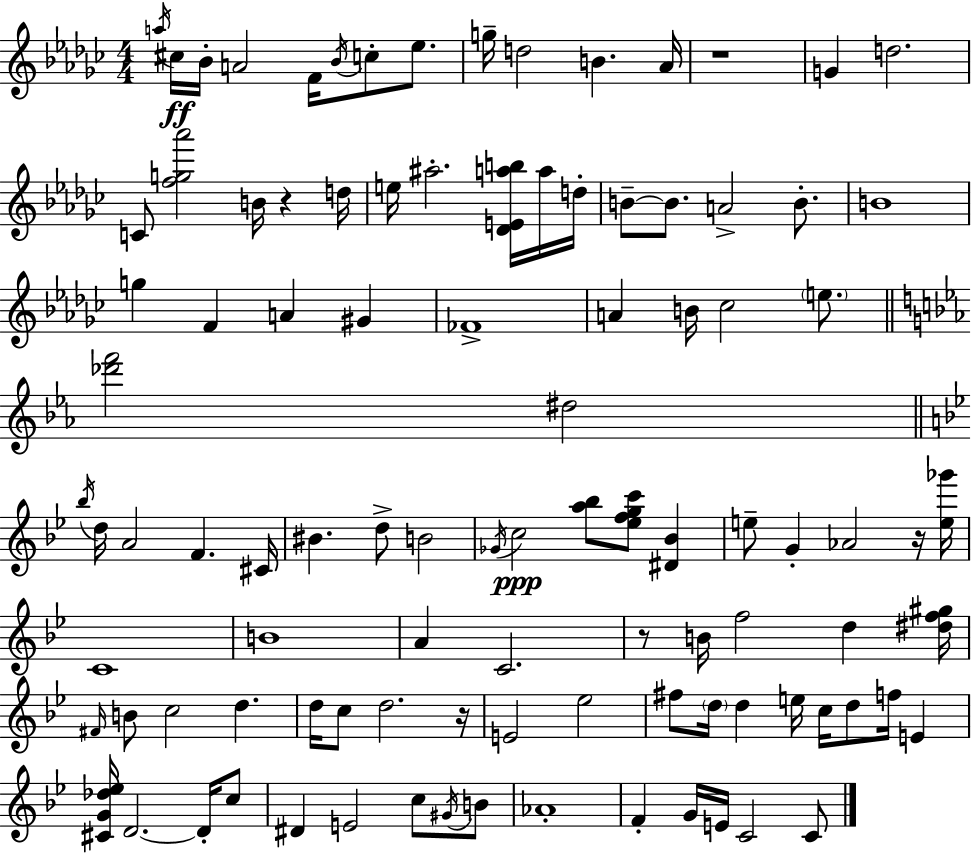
{
  \clef treble
  \numericTimeSignature
  \time 4/4
  \key ees \minor
  \acciaccatura { a''16 }\ff cis''16 bes'16-. a'2 f'16 \acciaccatura { bes'16 } c''8-. ees''8. | g''16-- d''2 b'4. aes'16 | r1 | g'4 d''2. | \break c'8 <f'' g'' aes'''>2 b'16 r4 d''16 | e''16 ais''2.-. <des' e' a'' b''>16 a''16 d''16-. | b'8--~ b'8. a'2-> b'8.-. | b'1 | \break g''4 f'4 a'4 gis'4 | fes'1-> | a'4 b'16 ces''2 \parenthesize e''8. | \bar "||" \break \key ees \major <des''' f'''>2 dis''2 | \bar "||" \break \key bes \major \acciaccatura { bes''16 } d''16 a'2 f'4. cis'16 | bis'4. d''8-> b'2 | \acciaccatura { ges'16 } c''2\ppp <a'' bes''>8 <ees'' f'' g'' c'''>8 <dis' bes'>4 | e''8-- g'4-. aes'2 r16 <e'' ges'''>16 | \break c'1 | b'1 | a'4 c'2. | r8 b'16 f''2 d''4 <dis'' f'' gis''>16 | \break \grace { fis'16 } b'8 c''2 d''4. | d''16 c''8 d''2. r16 | e'2 ees''2 | fis''8 \parenthesize d''16 d''4 e''16 c''16 d''8 f''16 e'4 | \break <cis' g' des'' ees''>16 d'2.~ d'16-. c''8 | dis'4 e'2 c''8 \acciaccatura { gis'16 } b'8 | aes'1-. | f'4-. g'16 e'16 c'2 c'8 | \break \bar "|."
}